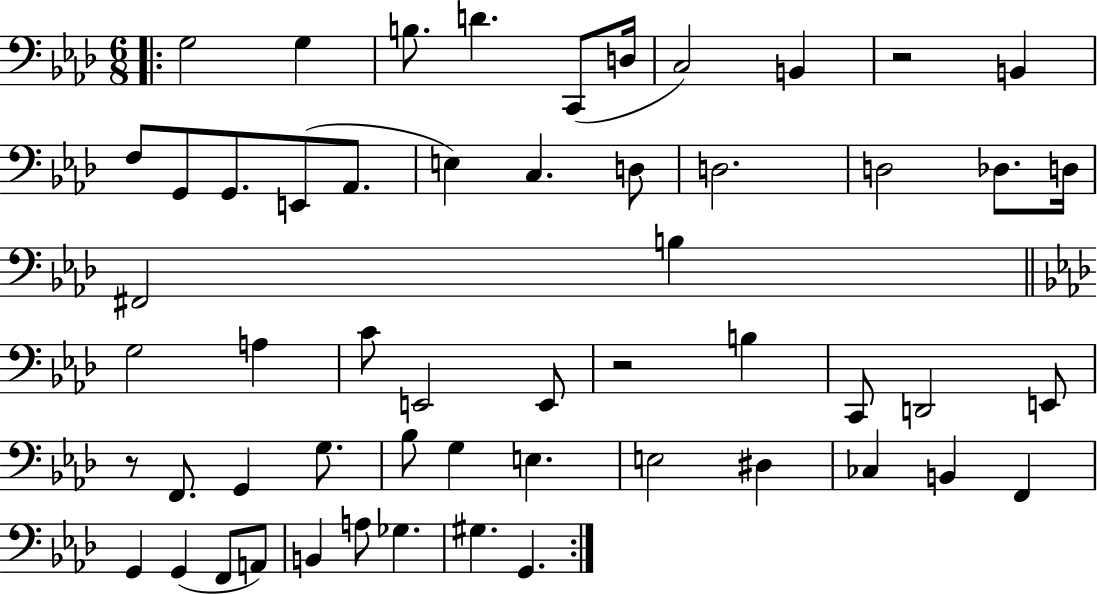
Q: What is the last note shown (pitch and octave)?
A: G2